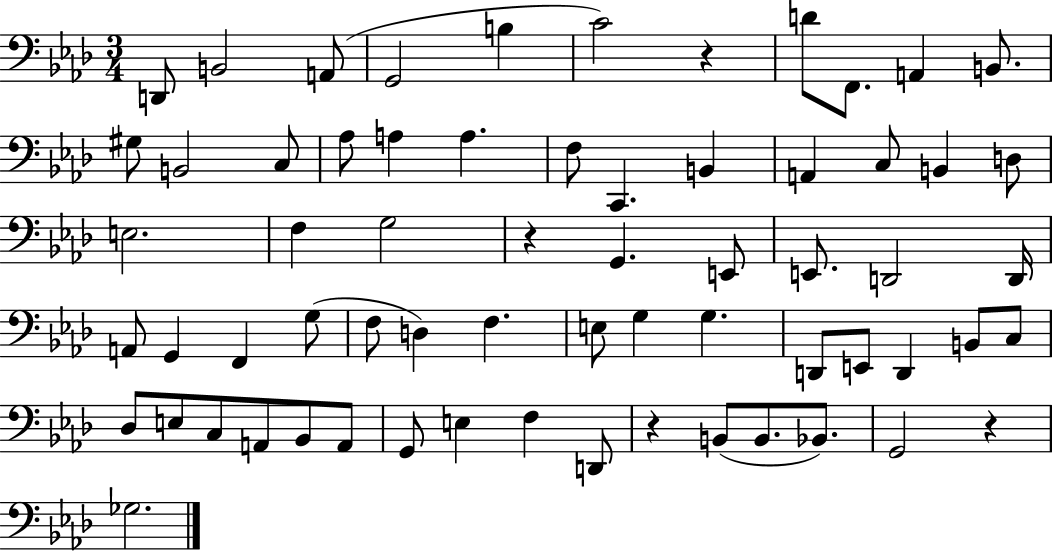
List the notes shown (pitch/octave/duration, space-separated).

D2/e B2/h A2/e G2/h B3/q C4/h R/q D4/e F2/e. A2/q B2/e. G#3/e B2/h C3/e Ab3/e A3/q A3/q. F3/e C2/q. B2/q A2/q C3/e B2/q D3/e E3/h. F3/q G3/h R/q G2/q. E2/e E2/e. D2/h D2/s A2/e G2/q F2/q G3/e F3/e D3/q F3/q. E3/e G3/q G3/q. D2/e E2/e D2/q B2/e C3/e Db3/e E3/e C3/e A2/e Bb2/e A2/e G2/e E3/q F3/q D2/e R/q B2/e B2/e. Bb2/e. G2/h R/q Gb3/h.